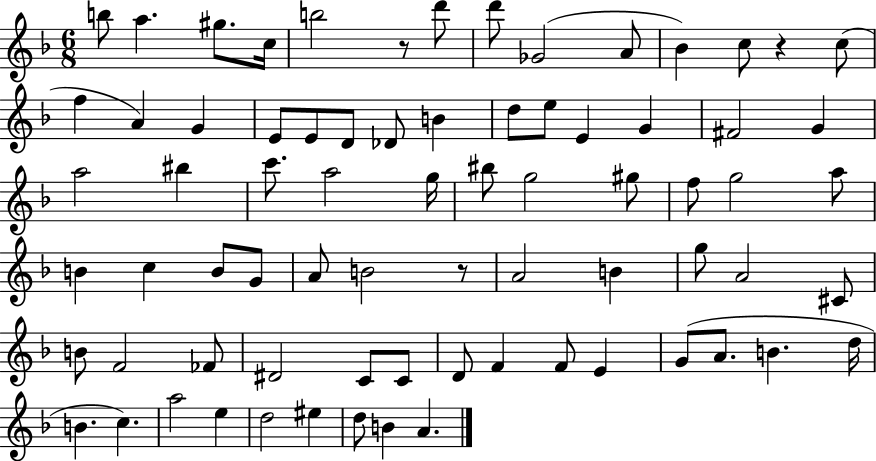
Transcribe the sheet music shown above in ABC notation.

X:1
T:
M:6/8
L:1/8
K:F
=b a3 ^g3/2 c/2 | =b4 z d' | d' (_G4 A | B2) c z2 (c |
f2 A2) G2 | E E D _D =B2 | d e E2 G2 | ^F4 G2 |
a4 ^b2 | c'3/2 a4 g/2 | ^b g4 ^g | f g4 a |
=B2 c2 =B G | A =B4 z | A4 =B2 | g A4 ^C |
=B F4 _F | ^D4 C C | D F2 F E2 | (G A3/2 =B3 d/2 |
=B3 c3) | a4 e2 | d4 ^e2 | d =B2 A3 |]